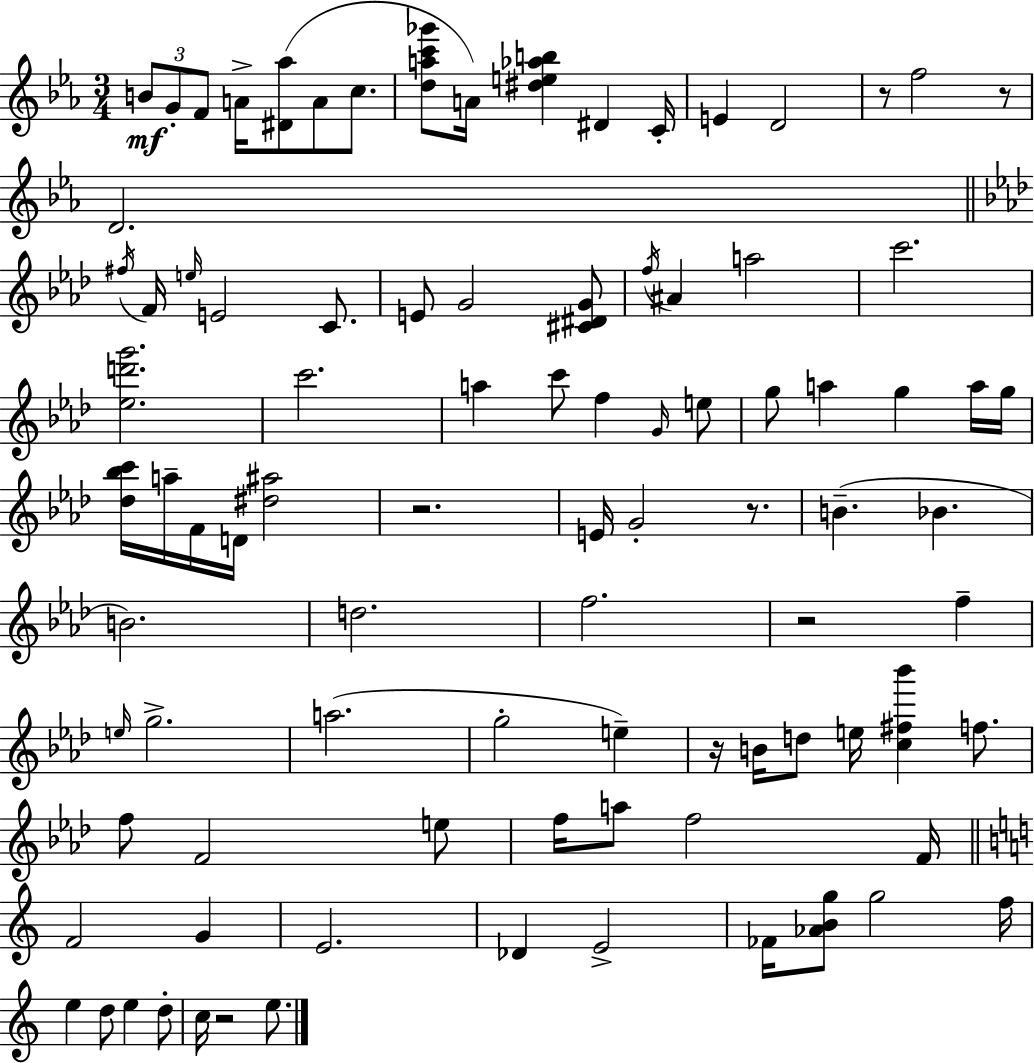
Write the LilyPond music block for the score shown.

{
  \clef treble
  \numericTimeSignature
  \time 3/4
  \key c \minor
  \tuplet 3/2 { b'8\mf g'8-. f'8 } a'16-> <dis' aes''>8( a'8 c''8. | <d'' a'' c''' ges'''>8 a'16) <dis'' e'' aes'' b''>4 dis'4 c'16-. | e'4 d'2 | r8 f''2 r8 | \break d'2. | \bar "||" \break \key aes \major \acciaccatura { fis''16 } f'16 \grace { e''16 } e'2 c'8. | e'8 g'2 <cis' dis' g'>8 | \acciaccatura { f''16 } ais'4 a''2 | c'''2. | \break <ees'' d''' g'''>2. | c'''2. | a''4 c'''8 f''4 \grace { g'16 } e''8 | g''8 a''4 g''4 a''16 g''16 | \break <des'' bes'' c'''>16 a''16-- f'16 d'16 <dis'' ais''>2 | r2. | e'16 g'2-. r8. | b'4.--( bes'4. | \break b'2.) | d''2. | f''2. | r2 f''4-- | \break \grace { e''16 } g''2.-> | a''2.( | g''2-. e''4--) | r16 b'16 d''8 e''16 <c'' fis'' bes'''>4 f''8. | \break f''8 f'2 e''8 | f''16 a''8 f''2 f'16 | \bar "||" \break \key a \minor f'2 g'4 | e'2. | des'4 e'2-> | fes'16 <aes' b' g''>8 g''2 f''16 | \break e''4 d''8 e''4 d''8-. | c''16 r2 e''8. | \bar "|."
}